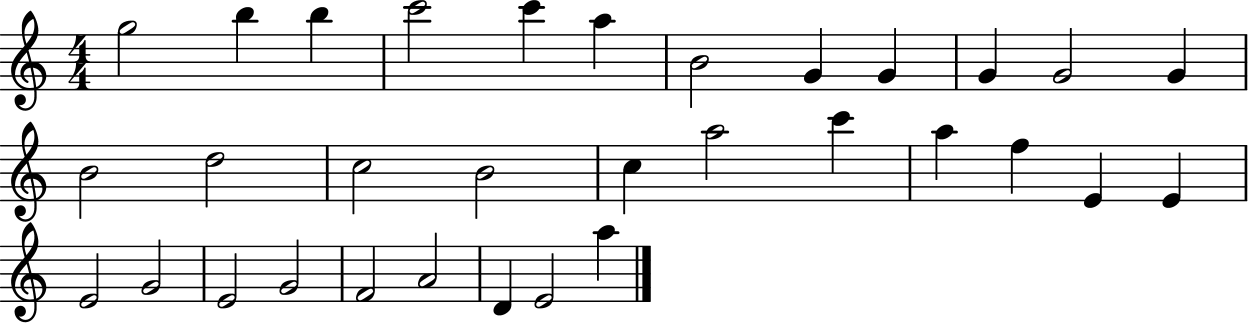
{
  \clef treble
  \numericTimeSignature
  \time 4/4
  \key c \major
  g''2 b''4 b''4 | c'''2 c'''4 a''4 | b'2 g'4 g'4 | g'4 g'2 g'4 | \break b'2 d''2 | c''2 b'2 | c''4 a''2 c'''4 | a''4 f''4 e'4 e'4 | \break e'2 g'2 | e'2 g'2 | f'2 a'2 | d'4 e'2 a''4 | \break \bar "|."
}